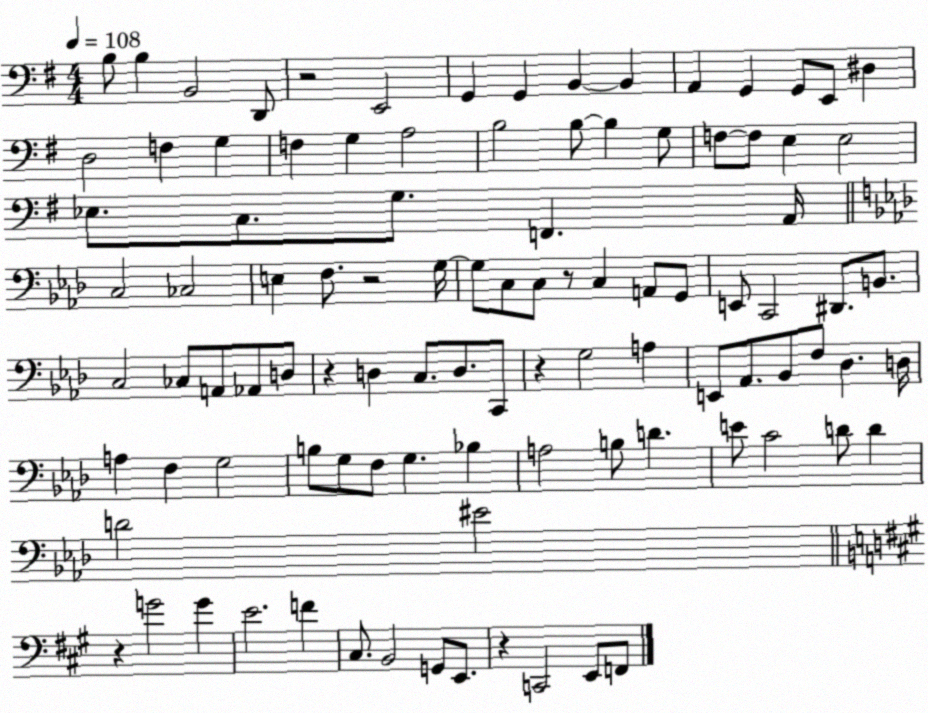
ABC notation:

X:1
T:
M:4/4
L:1/8
Q:1/4=108
K:G clef=bass
B, B,2 B,,4 D,, | z4 E,,4 | G,,2 G,,2 B,,2- B,,2 | A,,2 G,,2 G,, E,, ^D,2 |
D,4 =F,2 G,2 | =F,2 G,2 A,4 | B,4 B,- B,2 G, | =F,- =F, E,2 E,4 |
_E,3/2 C,3/2 G,3/2 =F,,3 A,,/2 ||
K:Fm clef=bass
C,4 _C,4 | =E,2 F,3/2 z4 G,/2- | G, C, C, z C,2 =A,, G,, | =E,, C,,4 ^D,,3/2 =B,,3/2 |
C,4 _C, =A,, _A,, =D, | z2 =D,2 C,3/2 =D,3/2 C,, | z2 G,4 =A,2 | =E,, A,,3/2 B,, F, D,3 =D,/2 |
=A,2 F,2 G,4 | =B, G, F, G,3 _B,2 | =A,4 =B, =D3 | =E C4 =D =D2 |
=D4 ^E4 ||
K:A clef=bass
z2 =G4 =G2 | E6 =F2 | C,3/2 B,,4 =G,, E,,3/2 | z2 =C,,4 E,, =F,, |]